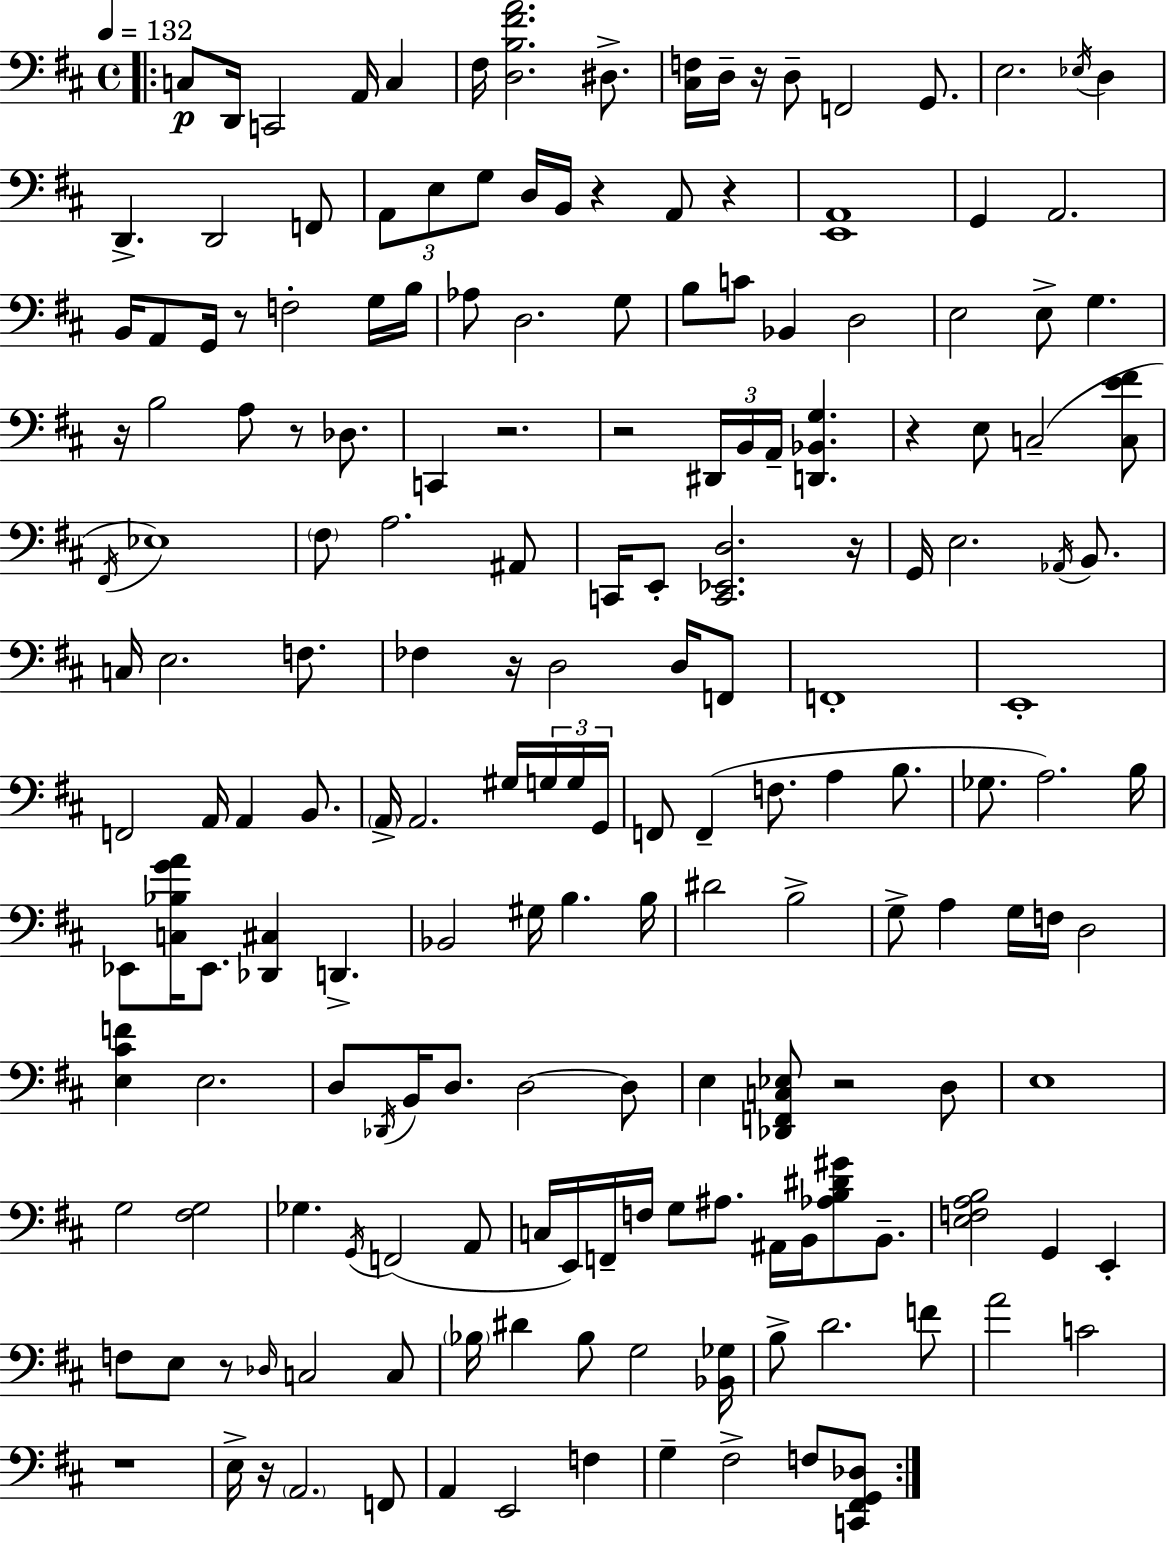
{
  \clef bass
  \time 4/4
  \defaultTimeSignature
  \key d \major
  \tempo 4 = 132
  \repeat volta 2 { \bar ".|:" c8\p d,16 c,2 a,16 c4 | fis16 <d b fis' a'>2. dis8.-> | <cis f>16 d16-- r16 d8-- f,2 g,8. | e2. \acciaccatura { ees16 } d4 | \break d,4.-> d,2 f,8 | \tuplet 3/2 { a,8 e8 g8 } d16 b,16 r4 a,8 r4 | <e, a,>1 | g,4 a,2. | \break b,16 a,8 g,16 r8 f2-. g16 b16 | aes8 d2. g8 | b8 c'8 bes,4 d2 | e2 e8-> g4. | \break r16 b2 a8 r8 des8. | c,4 r2. | r2 \tuplet 3/2 { dis,16 b,16 a,16-- } <d, bes, g>4. | r4 e8 c2--( <c e' fis'>8 | \break \acciaccatura { fis,16 } ees1) | \parenthesize fis8 a2. ais,8 | c,16 e,8-. <c, ees, d>2. r16 | g,16 e2. \acciaccatura { aes,16 } b,8. | \break c16 e2. f8. | fes4 r16 d2 d16 f,8 | f,1-. | e,1-. | \break f,2 a,16 a,4 b,8. | \parenthesize a,16-> a,2. gis16 \tuplet 3/2 { g16 g16 g,16 } | f,8 f,4--( f8. a4 b8. | ges8. a2.) b16 | \break ees,8 <c bes g' a'>16 ees,8. <des, cis>4 d,4.-> | bes,2 gis16 b4. b16 | dis'2 b2-> | g8-> a4 g16 f16 d2 | \break <e cis' f'>4 e2. | d8 \acciaccatura { des,16 } b,16 d8. d2~ d8 | e4 <des, f, c ees>8 r2 d8 | e1 | \break g2 <fis g>2 | ges4. \acciaccatura { g,16 } f,2( a,8 | c16 e,16) f,16-- f16 g8 ais8. ais,16 b,16 <aes b dis' gis'>8 b,8.-- | <e f a b>2 g,4 e,4-. | \break f8 e8 r8 \grace { des16 } c2 c8 | \parenthesize bes16 dis'4 bes8 g2 <bes, ges>16 | b8-> d'2. f'8 | a'2 c'2 | \break r1 | e16-> r16 \parenthesize a,2. f,8 | a,4 e,2 f4 | g4-- fis2-> f8 <c, fis, g, des>8 | \break }
}